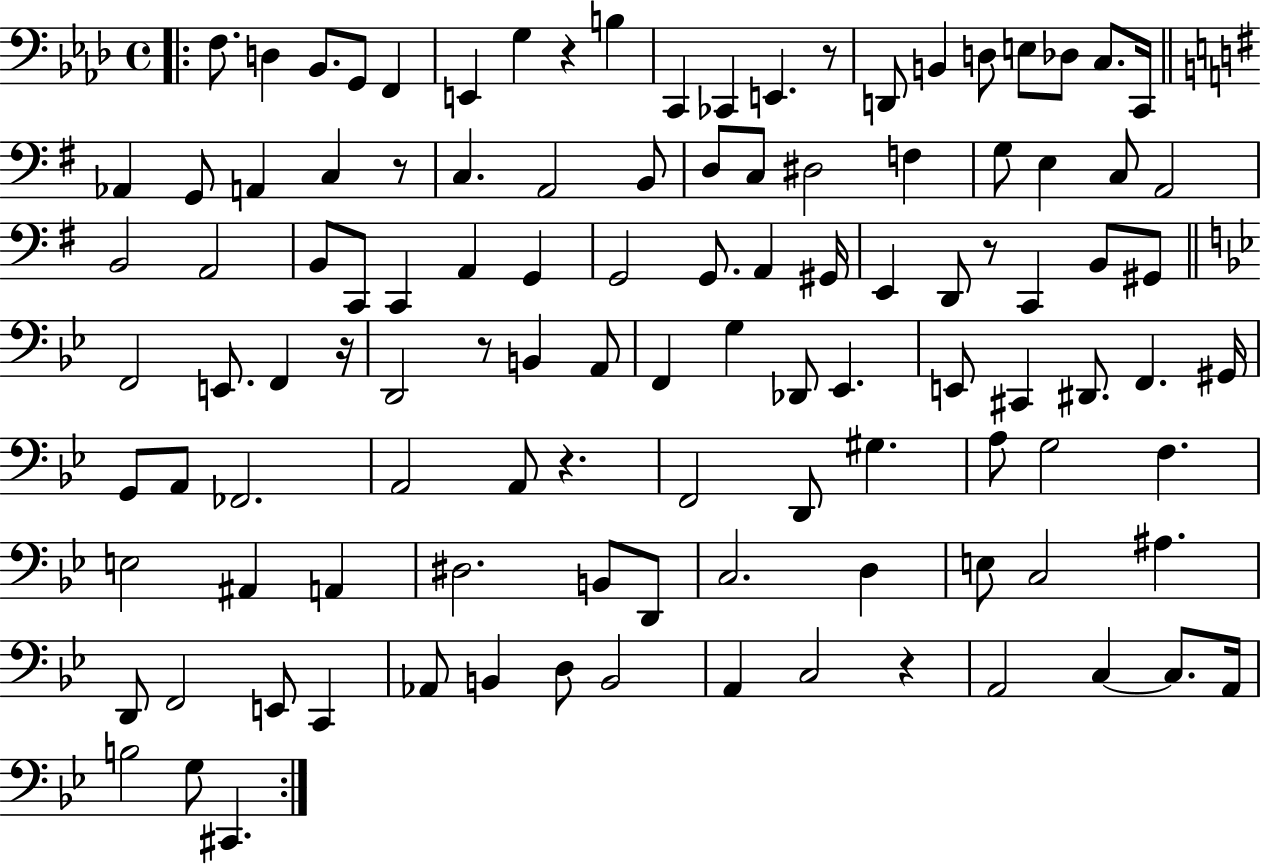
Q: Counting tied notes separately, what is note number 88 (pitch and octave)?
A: F2